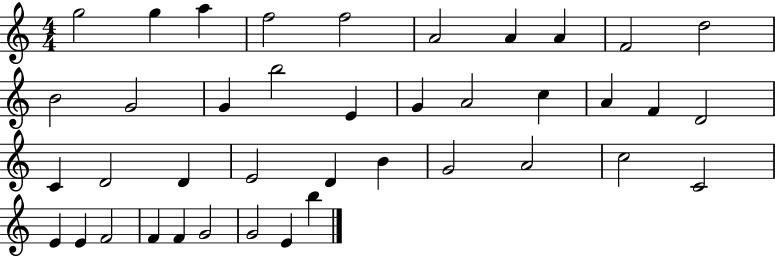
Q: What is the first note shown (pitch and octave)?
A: G5